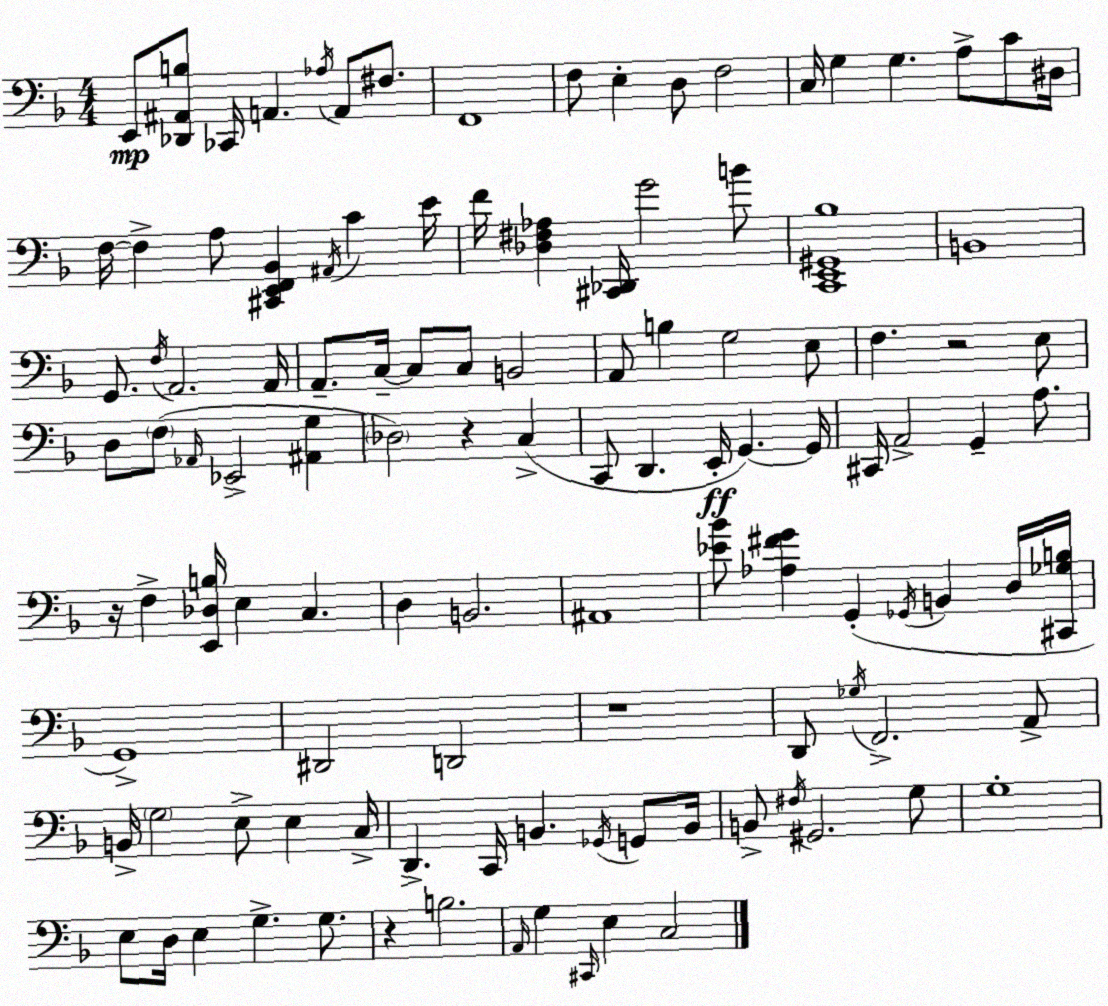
X:1
T:
M:4/4
L:1/8
K:F clef=bass
!mp!E,, [_D,,^A,,=B,] _C,,/2 =A,,3 {/_A,/2} =A,, ^F,3/2 | F,,8 | F, .E,2 D, F,4 | C,/2 G,2 G,3 !accent!A, C ^D,/2 |
F,/2- !accent!F,2 A, [^C,,E,,F,,B,,]2 {/^A,,/2} =C2 E/2 | F/2 [_D,^F,_A,]2 [^C,,_D,,]/2 G4 =B | [C,,E,,^G,,B,]8 | =B,,8 |
G,,3/2 {/F,/2} A,,6 A,,/2 | !tenuto!A,,3/2 !tenuto!C,/2- C, C, =B,,4 | A,, =B,2 G,4 E, | F,3 z4 E, |
D, (F, {_A,,/2} !accent!_E,,4 [^A,,G,]2 | _D,4) z2 (!accent!C,2 | C,, D,,3 !ff!.E,,/2 G,,3-) G,,/2 | ^C,,/2 !accent!A,,4 !tenuto!G,,2 A,3/2 |
z/2 !accent!F,2 [E,,_D,=B,]/2 E,2 C,3 | D,2 =B,,6 | ^A,,8 | [_EB] [_A,^FG]2 (.G,,2 {/_G,,/2} =B,,2 D,/2 [^C,,_G,=B,]/2 |
!accent!G,,8) | ^D,,4 =D,,4 | z8 | D,, {/_G,/2} !accent!F,,6 !accent!A,, |
!accent!=B,,/2 G,4 !accent!E, E,2 !accent!C,/2 | !accent!D,,3 C,,/2 =B,,3 {/_G,,/2} =G,, =B,,/2 | !accent!=B,, {/^F,/2} ^G,,6 =G, | .G,8 |
E, D,/2 E,2 !accent!G,3 G,3/2 | z2 =B,6 | {A,,/2} G,2 {^C,,/2} E,2 =C,4 |]